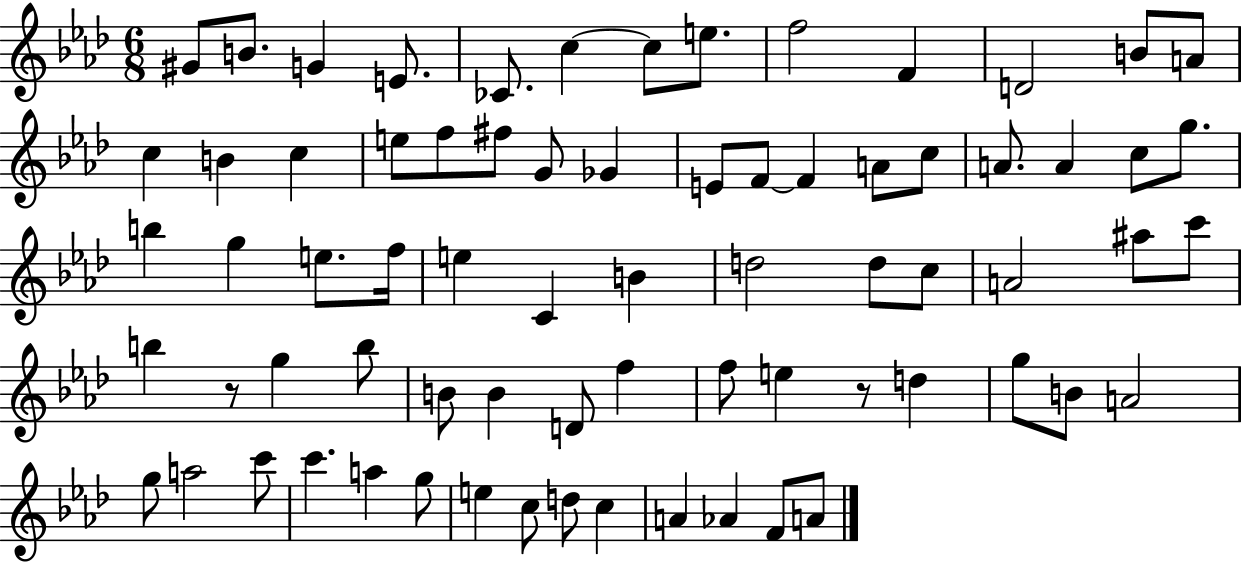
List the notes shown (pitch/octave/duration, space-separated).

G#4/e B4/e. G4/q E4/e. Cb4/e. C5/q C5/e E5/e. F5/h F4/q D4/h B4/e A4/e C5/q B4/q C5/q E5/e F5/e F#5/e G4/e Gb4/q E4/e F4/e F4/q A4/e C5/e A4/e. A4/q C5/e G5/e. B5/q G5/q E5/e. F5/s E5/q C4/q B4/q D5/h D5/e C5/e A4/h A#5/e C6/e B5/q R/e G5/q B5/e B4/e B4/q D4/e F5/q F5/e E5/q R/e D5/q G5/e B4/e A4/h G5/e A5/h C6/e C6/q. A5/q G5/e E5/q C5/e D5/e C5/q A4/q Ab4/q F4/e A4/e